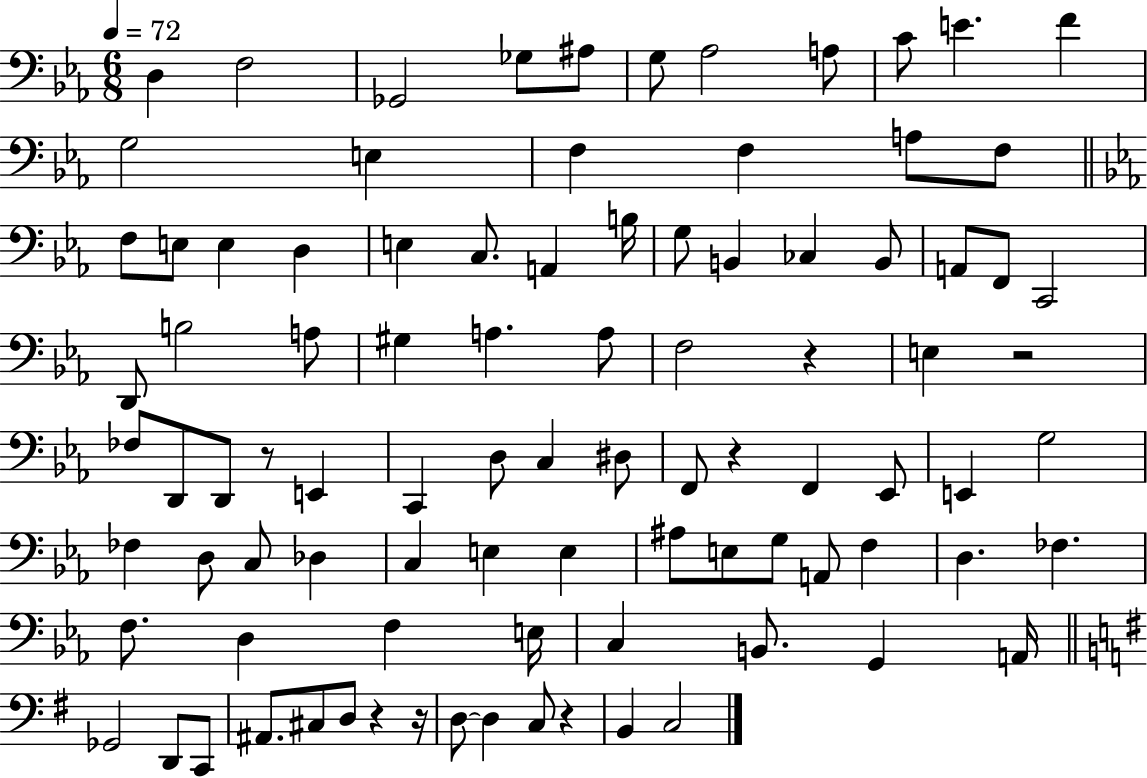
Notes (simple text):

D3/q F3/h Gb2/h Gb3/e A#3/e G3/e Ab3/h A3/e C4/e E4/q. F4/q G3/h E3/q F3/q F3/q A3/e F3/e F3/e E3/e E3/q D3/q E3/q C3/e. A2/q B3/s G3/e B2/q Cb3/q B2/e A2/e F2/e C2/h D2/e B3/h A3/e G#3/q A3/q. A3/e F3/h R/q E3/q R/h Fb3/e D2/e D2/e R/e E2/q C2/q D3/e C3/q D#3/e F2/e R/q F2/q Eb2/e E2/q G3/h Fb3/q D3/e C3/e Db3/q C3/q E3/q E3/q A#3/e E3/e G3/e A2/e F3/q D3/q. Fb3/q. F3/e. D3/q F3/q E3/s C3/q B2/e. G2/q A2/s Gb2/h D2/e C2/e A#2/e. C#3/e D3/e R/q R/s D3/e D3/q C3/e R/q B2/q C3/h